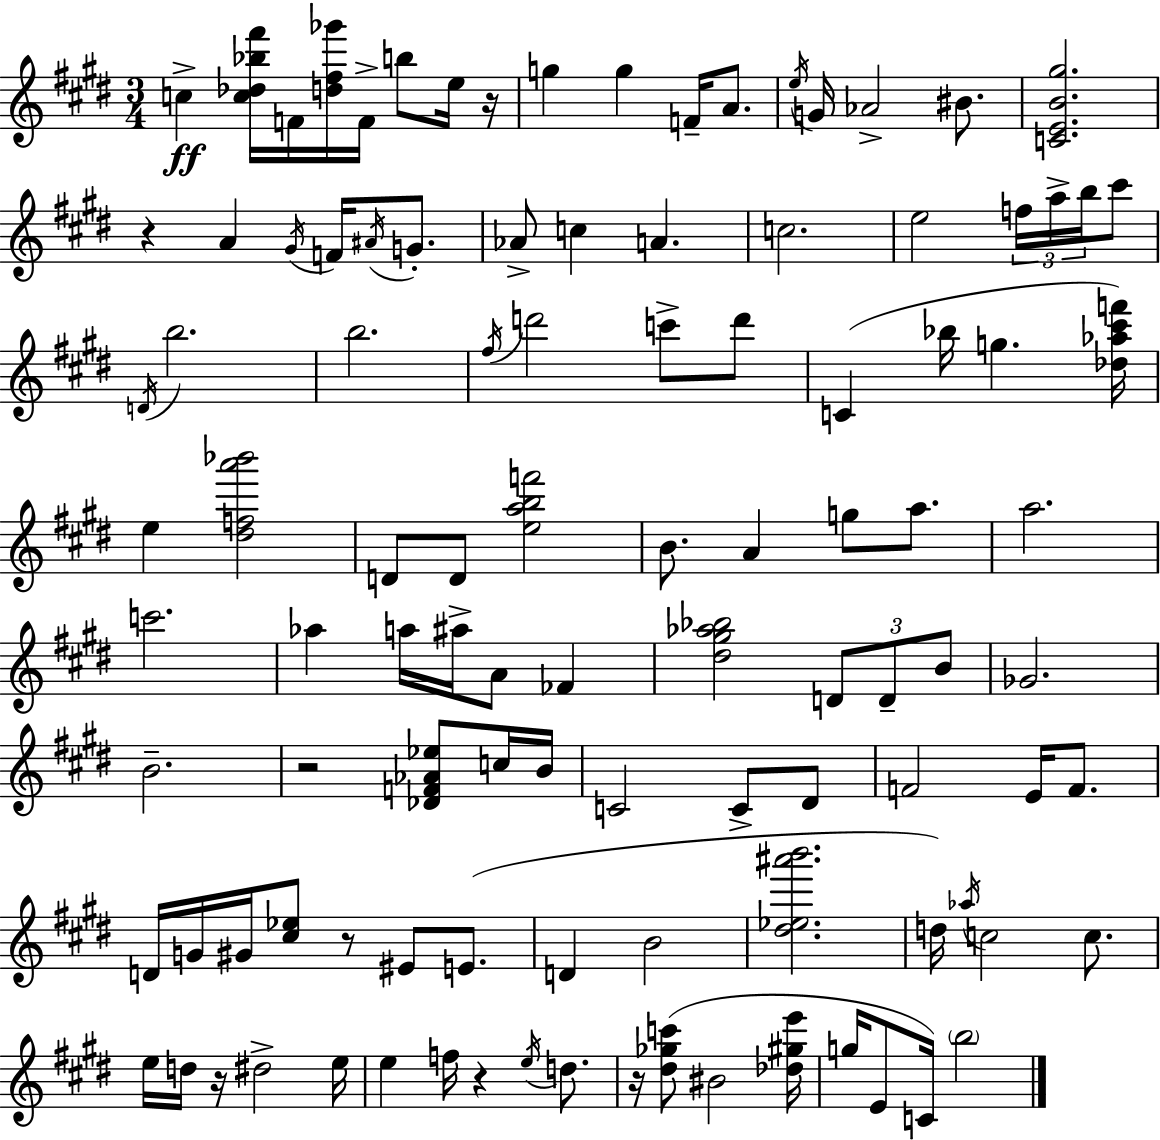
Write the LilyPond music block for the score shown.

{
  \clef treble
  \numericTimeSignature
  \time 3/4
  \key e \major
  c''4->\ff <c'' des'' bes'' fis'''>16 f'16 <d'' fis'' ges'''>16 f'16-> b''8 e''16 r16 | g''4 g''4 f'16-- a'8. | \acciaccatura { e''16 } g'16 aes'2-> bis'8. | <c' e' b' gis''>2. | \break r4 a'4 \acciaccatura { gis'16 } f'16 \acciaccatura { ais'16 } g'8.-. | aes'8-> c''4 a'4. | c''2. | e''2 \tuplet 3/2 { f''16 a''16-> b''16 } cis'''8 | \break \acciaccatura { d'16 } b''2. | b''2. | \acciaccatura { fis''16 } d'''2 c'''8-> d'''8 | c'4( bes''16 g''4. <des'' aes'' cis''' f'''>16) | \break e''4 <dis'' f'' a''' bes'''>2 | d'8 d'8 <e'' a'' b'' f'''>2 | b'8. a'4 g''8 a''8. | a''2. | \break c'''2. | aes''4 a''16 ais''16-> a'8 fes'4 | <dis'' gis'' aes'' bes''>2 \tuplet 3/2 { d'8 d'8-- b'8 } | ges'2. | \break b'2.-- | r2 <des' f' aes' ees''>8 c''16 b'16 | c'2 c'8-> dis'8 | f'2 e'16 f'8. | \break d'16 g'16 gis'16 <cis'' ees''>8 r8 eis'8 e'8.( | d'4 b'2 | <dis'' ees'' ais''' b'''>2. | d''16) \acciaccatura { aes''16 } c''2 c''8. | \break e''16 d''16 r16 dis''2-> e''16 | e''4 f''16 r4 \acciaccatura { e''16 } d''8. | r16 <dis'' ges'' c'''>8( bis'2 <des'' gis'' e'''>16 | g''16 e'8 c'16) \parenthesize b''2 | \break \bar "|."
}